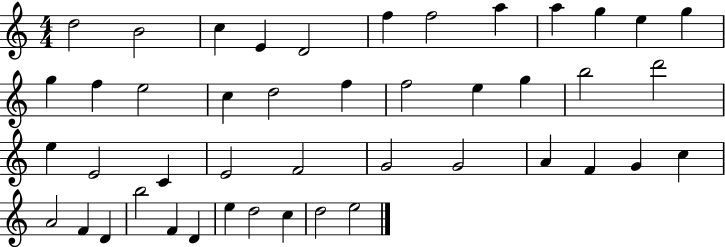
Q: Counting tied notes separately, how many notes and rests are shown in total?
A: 45